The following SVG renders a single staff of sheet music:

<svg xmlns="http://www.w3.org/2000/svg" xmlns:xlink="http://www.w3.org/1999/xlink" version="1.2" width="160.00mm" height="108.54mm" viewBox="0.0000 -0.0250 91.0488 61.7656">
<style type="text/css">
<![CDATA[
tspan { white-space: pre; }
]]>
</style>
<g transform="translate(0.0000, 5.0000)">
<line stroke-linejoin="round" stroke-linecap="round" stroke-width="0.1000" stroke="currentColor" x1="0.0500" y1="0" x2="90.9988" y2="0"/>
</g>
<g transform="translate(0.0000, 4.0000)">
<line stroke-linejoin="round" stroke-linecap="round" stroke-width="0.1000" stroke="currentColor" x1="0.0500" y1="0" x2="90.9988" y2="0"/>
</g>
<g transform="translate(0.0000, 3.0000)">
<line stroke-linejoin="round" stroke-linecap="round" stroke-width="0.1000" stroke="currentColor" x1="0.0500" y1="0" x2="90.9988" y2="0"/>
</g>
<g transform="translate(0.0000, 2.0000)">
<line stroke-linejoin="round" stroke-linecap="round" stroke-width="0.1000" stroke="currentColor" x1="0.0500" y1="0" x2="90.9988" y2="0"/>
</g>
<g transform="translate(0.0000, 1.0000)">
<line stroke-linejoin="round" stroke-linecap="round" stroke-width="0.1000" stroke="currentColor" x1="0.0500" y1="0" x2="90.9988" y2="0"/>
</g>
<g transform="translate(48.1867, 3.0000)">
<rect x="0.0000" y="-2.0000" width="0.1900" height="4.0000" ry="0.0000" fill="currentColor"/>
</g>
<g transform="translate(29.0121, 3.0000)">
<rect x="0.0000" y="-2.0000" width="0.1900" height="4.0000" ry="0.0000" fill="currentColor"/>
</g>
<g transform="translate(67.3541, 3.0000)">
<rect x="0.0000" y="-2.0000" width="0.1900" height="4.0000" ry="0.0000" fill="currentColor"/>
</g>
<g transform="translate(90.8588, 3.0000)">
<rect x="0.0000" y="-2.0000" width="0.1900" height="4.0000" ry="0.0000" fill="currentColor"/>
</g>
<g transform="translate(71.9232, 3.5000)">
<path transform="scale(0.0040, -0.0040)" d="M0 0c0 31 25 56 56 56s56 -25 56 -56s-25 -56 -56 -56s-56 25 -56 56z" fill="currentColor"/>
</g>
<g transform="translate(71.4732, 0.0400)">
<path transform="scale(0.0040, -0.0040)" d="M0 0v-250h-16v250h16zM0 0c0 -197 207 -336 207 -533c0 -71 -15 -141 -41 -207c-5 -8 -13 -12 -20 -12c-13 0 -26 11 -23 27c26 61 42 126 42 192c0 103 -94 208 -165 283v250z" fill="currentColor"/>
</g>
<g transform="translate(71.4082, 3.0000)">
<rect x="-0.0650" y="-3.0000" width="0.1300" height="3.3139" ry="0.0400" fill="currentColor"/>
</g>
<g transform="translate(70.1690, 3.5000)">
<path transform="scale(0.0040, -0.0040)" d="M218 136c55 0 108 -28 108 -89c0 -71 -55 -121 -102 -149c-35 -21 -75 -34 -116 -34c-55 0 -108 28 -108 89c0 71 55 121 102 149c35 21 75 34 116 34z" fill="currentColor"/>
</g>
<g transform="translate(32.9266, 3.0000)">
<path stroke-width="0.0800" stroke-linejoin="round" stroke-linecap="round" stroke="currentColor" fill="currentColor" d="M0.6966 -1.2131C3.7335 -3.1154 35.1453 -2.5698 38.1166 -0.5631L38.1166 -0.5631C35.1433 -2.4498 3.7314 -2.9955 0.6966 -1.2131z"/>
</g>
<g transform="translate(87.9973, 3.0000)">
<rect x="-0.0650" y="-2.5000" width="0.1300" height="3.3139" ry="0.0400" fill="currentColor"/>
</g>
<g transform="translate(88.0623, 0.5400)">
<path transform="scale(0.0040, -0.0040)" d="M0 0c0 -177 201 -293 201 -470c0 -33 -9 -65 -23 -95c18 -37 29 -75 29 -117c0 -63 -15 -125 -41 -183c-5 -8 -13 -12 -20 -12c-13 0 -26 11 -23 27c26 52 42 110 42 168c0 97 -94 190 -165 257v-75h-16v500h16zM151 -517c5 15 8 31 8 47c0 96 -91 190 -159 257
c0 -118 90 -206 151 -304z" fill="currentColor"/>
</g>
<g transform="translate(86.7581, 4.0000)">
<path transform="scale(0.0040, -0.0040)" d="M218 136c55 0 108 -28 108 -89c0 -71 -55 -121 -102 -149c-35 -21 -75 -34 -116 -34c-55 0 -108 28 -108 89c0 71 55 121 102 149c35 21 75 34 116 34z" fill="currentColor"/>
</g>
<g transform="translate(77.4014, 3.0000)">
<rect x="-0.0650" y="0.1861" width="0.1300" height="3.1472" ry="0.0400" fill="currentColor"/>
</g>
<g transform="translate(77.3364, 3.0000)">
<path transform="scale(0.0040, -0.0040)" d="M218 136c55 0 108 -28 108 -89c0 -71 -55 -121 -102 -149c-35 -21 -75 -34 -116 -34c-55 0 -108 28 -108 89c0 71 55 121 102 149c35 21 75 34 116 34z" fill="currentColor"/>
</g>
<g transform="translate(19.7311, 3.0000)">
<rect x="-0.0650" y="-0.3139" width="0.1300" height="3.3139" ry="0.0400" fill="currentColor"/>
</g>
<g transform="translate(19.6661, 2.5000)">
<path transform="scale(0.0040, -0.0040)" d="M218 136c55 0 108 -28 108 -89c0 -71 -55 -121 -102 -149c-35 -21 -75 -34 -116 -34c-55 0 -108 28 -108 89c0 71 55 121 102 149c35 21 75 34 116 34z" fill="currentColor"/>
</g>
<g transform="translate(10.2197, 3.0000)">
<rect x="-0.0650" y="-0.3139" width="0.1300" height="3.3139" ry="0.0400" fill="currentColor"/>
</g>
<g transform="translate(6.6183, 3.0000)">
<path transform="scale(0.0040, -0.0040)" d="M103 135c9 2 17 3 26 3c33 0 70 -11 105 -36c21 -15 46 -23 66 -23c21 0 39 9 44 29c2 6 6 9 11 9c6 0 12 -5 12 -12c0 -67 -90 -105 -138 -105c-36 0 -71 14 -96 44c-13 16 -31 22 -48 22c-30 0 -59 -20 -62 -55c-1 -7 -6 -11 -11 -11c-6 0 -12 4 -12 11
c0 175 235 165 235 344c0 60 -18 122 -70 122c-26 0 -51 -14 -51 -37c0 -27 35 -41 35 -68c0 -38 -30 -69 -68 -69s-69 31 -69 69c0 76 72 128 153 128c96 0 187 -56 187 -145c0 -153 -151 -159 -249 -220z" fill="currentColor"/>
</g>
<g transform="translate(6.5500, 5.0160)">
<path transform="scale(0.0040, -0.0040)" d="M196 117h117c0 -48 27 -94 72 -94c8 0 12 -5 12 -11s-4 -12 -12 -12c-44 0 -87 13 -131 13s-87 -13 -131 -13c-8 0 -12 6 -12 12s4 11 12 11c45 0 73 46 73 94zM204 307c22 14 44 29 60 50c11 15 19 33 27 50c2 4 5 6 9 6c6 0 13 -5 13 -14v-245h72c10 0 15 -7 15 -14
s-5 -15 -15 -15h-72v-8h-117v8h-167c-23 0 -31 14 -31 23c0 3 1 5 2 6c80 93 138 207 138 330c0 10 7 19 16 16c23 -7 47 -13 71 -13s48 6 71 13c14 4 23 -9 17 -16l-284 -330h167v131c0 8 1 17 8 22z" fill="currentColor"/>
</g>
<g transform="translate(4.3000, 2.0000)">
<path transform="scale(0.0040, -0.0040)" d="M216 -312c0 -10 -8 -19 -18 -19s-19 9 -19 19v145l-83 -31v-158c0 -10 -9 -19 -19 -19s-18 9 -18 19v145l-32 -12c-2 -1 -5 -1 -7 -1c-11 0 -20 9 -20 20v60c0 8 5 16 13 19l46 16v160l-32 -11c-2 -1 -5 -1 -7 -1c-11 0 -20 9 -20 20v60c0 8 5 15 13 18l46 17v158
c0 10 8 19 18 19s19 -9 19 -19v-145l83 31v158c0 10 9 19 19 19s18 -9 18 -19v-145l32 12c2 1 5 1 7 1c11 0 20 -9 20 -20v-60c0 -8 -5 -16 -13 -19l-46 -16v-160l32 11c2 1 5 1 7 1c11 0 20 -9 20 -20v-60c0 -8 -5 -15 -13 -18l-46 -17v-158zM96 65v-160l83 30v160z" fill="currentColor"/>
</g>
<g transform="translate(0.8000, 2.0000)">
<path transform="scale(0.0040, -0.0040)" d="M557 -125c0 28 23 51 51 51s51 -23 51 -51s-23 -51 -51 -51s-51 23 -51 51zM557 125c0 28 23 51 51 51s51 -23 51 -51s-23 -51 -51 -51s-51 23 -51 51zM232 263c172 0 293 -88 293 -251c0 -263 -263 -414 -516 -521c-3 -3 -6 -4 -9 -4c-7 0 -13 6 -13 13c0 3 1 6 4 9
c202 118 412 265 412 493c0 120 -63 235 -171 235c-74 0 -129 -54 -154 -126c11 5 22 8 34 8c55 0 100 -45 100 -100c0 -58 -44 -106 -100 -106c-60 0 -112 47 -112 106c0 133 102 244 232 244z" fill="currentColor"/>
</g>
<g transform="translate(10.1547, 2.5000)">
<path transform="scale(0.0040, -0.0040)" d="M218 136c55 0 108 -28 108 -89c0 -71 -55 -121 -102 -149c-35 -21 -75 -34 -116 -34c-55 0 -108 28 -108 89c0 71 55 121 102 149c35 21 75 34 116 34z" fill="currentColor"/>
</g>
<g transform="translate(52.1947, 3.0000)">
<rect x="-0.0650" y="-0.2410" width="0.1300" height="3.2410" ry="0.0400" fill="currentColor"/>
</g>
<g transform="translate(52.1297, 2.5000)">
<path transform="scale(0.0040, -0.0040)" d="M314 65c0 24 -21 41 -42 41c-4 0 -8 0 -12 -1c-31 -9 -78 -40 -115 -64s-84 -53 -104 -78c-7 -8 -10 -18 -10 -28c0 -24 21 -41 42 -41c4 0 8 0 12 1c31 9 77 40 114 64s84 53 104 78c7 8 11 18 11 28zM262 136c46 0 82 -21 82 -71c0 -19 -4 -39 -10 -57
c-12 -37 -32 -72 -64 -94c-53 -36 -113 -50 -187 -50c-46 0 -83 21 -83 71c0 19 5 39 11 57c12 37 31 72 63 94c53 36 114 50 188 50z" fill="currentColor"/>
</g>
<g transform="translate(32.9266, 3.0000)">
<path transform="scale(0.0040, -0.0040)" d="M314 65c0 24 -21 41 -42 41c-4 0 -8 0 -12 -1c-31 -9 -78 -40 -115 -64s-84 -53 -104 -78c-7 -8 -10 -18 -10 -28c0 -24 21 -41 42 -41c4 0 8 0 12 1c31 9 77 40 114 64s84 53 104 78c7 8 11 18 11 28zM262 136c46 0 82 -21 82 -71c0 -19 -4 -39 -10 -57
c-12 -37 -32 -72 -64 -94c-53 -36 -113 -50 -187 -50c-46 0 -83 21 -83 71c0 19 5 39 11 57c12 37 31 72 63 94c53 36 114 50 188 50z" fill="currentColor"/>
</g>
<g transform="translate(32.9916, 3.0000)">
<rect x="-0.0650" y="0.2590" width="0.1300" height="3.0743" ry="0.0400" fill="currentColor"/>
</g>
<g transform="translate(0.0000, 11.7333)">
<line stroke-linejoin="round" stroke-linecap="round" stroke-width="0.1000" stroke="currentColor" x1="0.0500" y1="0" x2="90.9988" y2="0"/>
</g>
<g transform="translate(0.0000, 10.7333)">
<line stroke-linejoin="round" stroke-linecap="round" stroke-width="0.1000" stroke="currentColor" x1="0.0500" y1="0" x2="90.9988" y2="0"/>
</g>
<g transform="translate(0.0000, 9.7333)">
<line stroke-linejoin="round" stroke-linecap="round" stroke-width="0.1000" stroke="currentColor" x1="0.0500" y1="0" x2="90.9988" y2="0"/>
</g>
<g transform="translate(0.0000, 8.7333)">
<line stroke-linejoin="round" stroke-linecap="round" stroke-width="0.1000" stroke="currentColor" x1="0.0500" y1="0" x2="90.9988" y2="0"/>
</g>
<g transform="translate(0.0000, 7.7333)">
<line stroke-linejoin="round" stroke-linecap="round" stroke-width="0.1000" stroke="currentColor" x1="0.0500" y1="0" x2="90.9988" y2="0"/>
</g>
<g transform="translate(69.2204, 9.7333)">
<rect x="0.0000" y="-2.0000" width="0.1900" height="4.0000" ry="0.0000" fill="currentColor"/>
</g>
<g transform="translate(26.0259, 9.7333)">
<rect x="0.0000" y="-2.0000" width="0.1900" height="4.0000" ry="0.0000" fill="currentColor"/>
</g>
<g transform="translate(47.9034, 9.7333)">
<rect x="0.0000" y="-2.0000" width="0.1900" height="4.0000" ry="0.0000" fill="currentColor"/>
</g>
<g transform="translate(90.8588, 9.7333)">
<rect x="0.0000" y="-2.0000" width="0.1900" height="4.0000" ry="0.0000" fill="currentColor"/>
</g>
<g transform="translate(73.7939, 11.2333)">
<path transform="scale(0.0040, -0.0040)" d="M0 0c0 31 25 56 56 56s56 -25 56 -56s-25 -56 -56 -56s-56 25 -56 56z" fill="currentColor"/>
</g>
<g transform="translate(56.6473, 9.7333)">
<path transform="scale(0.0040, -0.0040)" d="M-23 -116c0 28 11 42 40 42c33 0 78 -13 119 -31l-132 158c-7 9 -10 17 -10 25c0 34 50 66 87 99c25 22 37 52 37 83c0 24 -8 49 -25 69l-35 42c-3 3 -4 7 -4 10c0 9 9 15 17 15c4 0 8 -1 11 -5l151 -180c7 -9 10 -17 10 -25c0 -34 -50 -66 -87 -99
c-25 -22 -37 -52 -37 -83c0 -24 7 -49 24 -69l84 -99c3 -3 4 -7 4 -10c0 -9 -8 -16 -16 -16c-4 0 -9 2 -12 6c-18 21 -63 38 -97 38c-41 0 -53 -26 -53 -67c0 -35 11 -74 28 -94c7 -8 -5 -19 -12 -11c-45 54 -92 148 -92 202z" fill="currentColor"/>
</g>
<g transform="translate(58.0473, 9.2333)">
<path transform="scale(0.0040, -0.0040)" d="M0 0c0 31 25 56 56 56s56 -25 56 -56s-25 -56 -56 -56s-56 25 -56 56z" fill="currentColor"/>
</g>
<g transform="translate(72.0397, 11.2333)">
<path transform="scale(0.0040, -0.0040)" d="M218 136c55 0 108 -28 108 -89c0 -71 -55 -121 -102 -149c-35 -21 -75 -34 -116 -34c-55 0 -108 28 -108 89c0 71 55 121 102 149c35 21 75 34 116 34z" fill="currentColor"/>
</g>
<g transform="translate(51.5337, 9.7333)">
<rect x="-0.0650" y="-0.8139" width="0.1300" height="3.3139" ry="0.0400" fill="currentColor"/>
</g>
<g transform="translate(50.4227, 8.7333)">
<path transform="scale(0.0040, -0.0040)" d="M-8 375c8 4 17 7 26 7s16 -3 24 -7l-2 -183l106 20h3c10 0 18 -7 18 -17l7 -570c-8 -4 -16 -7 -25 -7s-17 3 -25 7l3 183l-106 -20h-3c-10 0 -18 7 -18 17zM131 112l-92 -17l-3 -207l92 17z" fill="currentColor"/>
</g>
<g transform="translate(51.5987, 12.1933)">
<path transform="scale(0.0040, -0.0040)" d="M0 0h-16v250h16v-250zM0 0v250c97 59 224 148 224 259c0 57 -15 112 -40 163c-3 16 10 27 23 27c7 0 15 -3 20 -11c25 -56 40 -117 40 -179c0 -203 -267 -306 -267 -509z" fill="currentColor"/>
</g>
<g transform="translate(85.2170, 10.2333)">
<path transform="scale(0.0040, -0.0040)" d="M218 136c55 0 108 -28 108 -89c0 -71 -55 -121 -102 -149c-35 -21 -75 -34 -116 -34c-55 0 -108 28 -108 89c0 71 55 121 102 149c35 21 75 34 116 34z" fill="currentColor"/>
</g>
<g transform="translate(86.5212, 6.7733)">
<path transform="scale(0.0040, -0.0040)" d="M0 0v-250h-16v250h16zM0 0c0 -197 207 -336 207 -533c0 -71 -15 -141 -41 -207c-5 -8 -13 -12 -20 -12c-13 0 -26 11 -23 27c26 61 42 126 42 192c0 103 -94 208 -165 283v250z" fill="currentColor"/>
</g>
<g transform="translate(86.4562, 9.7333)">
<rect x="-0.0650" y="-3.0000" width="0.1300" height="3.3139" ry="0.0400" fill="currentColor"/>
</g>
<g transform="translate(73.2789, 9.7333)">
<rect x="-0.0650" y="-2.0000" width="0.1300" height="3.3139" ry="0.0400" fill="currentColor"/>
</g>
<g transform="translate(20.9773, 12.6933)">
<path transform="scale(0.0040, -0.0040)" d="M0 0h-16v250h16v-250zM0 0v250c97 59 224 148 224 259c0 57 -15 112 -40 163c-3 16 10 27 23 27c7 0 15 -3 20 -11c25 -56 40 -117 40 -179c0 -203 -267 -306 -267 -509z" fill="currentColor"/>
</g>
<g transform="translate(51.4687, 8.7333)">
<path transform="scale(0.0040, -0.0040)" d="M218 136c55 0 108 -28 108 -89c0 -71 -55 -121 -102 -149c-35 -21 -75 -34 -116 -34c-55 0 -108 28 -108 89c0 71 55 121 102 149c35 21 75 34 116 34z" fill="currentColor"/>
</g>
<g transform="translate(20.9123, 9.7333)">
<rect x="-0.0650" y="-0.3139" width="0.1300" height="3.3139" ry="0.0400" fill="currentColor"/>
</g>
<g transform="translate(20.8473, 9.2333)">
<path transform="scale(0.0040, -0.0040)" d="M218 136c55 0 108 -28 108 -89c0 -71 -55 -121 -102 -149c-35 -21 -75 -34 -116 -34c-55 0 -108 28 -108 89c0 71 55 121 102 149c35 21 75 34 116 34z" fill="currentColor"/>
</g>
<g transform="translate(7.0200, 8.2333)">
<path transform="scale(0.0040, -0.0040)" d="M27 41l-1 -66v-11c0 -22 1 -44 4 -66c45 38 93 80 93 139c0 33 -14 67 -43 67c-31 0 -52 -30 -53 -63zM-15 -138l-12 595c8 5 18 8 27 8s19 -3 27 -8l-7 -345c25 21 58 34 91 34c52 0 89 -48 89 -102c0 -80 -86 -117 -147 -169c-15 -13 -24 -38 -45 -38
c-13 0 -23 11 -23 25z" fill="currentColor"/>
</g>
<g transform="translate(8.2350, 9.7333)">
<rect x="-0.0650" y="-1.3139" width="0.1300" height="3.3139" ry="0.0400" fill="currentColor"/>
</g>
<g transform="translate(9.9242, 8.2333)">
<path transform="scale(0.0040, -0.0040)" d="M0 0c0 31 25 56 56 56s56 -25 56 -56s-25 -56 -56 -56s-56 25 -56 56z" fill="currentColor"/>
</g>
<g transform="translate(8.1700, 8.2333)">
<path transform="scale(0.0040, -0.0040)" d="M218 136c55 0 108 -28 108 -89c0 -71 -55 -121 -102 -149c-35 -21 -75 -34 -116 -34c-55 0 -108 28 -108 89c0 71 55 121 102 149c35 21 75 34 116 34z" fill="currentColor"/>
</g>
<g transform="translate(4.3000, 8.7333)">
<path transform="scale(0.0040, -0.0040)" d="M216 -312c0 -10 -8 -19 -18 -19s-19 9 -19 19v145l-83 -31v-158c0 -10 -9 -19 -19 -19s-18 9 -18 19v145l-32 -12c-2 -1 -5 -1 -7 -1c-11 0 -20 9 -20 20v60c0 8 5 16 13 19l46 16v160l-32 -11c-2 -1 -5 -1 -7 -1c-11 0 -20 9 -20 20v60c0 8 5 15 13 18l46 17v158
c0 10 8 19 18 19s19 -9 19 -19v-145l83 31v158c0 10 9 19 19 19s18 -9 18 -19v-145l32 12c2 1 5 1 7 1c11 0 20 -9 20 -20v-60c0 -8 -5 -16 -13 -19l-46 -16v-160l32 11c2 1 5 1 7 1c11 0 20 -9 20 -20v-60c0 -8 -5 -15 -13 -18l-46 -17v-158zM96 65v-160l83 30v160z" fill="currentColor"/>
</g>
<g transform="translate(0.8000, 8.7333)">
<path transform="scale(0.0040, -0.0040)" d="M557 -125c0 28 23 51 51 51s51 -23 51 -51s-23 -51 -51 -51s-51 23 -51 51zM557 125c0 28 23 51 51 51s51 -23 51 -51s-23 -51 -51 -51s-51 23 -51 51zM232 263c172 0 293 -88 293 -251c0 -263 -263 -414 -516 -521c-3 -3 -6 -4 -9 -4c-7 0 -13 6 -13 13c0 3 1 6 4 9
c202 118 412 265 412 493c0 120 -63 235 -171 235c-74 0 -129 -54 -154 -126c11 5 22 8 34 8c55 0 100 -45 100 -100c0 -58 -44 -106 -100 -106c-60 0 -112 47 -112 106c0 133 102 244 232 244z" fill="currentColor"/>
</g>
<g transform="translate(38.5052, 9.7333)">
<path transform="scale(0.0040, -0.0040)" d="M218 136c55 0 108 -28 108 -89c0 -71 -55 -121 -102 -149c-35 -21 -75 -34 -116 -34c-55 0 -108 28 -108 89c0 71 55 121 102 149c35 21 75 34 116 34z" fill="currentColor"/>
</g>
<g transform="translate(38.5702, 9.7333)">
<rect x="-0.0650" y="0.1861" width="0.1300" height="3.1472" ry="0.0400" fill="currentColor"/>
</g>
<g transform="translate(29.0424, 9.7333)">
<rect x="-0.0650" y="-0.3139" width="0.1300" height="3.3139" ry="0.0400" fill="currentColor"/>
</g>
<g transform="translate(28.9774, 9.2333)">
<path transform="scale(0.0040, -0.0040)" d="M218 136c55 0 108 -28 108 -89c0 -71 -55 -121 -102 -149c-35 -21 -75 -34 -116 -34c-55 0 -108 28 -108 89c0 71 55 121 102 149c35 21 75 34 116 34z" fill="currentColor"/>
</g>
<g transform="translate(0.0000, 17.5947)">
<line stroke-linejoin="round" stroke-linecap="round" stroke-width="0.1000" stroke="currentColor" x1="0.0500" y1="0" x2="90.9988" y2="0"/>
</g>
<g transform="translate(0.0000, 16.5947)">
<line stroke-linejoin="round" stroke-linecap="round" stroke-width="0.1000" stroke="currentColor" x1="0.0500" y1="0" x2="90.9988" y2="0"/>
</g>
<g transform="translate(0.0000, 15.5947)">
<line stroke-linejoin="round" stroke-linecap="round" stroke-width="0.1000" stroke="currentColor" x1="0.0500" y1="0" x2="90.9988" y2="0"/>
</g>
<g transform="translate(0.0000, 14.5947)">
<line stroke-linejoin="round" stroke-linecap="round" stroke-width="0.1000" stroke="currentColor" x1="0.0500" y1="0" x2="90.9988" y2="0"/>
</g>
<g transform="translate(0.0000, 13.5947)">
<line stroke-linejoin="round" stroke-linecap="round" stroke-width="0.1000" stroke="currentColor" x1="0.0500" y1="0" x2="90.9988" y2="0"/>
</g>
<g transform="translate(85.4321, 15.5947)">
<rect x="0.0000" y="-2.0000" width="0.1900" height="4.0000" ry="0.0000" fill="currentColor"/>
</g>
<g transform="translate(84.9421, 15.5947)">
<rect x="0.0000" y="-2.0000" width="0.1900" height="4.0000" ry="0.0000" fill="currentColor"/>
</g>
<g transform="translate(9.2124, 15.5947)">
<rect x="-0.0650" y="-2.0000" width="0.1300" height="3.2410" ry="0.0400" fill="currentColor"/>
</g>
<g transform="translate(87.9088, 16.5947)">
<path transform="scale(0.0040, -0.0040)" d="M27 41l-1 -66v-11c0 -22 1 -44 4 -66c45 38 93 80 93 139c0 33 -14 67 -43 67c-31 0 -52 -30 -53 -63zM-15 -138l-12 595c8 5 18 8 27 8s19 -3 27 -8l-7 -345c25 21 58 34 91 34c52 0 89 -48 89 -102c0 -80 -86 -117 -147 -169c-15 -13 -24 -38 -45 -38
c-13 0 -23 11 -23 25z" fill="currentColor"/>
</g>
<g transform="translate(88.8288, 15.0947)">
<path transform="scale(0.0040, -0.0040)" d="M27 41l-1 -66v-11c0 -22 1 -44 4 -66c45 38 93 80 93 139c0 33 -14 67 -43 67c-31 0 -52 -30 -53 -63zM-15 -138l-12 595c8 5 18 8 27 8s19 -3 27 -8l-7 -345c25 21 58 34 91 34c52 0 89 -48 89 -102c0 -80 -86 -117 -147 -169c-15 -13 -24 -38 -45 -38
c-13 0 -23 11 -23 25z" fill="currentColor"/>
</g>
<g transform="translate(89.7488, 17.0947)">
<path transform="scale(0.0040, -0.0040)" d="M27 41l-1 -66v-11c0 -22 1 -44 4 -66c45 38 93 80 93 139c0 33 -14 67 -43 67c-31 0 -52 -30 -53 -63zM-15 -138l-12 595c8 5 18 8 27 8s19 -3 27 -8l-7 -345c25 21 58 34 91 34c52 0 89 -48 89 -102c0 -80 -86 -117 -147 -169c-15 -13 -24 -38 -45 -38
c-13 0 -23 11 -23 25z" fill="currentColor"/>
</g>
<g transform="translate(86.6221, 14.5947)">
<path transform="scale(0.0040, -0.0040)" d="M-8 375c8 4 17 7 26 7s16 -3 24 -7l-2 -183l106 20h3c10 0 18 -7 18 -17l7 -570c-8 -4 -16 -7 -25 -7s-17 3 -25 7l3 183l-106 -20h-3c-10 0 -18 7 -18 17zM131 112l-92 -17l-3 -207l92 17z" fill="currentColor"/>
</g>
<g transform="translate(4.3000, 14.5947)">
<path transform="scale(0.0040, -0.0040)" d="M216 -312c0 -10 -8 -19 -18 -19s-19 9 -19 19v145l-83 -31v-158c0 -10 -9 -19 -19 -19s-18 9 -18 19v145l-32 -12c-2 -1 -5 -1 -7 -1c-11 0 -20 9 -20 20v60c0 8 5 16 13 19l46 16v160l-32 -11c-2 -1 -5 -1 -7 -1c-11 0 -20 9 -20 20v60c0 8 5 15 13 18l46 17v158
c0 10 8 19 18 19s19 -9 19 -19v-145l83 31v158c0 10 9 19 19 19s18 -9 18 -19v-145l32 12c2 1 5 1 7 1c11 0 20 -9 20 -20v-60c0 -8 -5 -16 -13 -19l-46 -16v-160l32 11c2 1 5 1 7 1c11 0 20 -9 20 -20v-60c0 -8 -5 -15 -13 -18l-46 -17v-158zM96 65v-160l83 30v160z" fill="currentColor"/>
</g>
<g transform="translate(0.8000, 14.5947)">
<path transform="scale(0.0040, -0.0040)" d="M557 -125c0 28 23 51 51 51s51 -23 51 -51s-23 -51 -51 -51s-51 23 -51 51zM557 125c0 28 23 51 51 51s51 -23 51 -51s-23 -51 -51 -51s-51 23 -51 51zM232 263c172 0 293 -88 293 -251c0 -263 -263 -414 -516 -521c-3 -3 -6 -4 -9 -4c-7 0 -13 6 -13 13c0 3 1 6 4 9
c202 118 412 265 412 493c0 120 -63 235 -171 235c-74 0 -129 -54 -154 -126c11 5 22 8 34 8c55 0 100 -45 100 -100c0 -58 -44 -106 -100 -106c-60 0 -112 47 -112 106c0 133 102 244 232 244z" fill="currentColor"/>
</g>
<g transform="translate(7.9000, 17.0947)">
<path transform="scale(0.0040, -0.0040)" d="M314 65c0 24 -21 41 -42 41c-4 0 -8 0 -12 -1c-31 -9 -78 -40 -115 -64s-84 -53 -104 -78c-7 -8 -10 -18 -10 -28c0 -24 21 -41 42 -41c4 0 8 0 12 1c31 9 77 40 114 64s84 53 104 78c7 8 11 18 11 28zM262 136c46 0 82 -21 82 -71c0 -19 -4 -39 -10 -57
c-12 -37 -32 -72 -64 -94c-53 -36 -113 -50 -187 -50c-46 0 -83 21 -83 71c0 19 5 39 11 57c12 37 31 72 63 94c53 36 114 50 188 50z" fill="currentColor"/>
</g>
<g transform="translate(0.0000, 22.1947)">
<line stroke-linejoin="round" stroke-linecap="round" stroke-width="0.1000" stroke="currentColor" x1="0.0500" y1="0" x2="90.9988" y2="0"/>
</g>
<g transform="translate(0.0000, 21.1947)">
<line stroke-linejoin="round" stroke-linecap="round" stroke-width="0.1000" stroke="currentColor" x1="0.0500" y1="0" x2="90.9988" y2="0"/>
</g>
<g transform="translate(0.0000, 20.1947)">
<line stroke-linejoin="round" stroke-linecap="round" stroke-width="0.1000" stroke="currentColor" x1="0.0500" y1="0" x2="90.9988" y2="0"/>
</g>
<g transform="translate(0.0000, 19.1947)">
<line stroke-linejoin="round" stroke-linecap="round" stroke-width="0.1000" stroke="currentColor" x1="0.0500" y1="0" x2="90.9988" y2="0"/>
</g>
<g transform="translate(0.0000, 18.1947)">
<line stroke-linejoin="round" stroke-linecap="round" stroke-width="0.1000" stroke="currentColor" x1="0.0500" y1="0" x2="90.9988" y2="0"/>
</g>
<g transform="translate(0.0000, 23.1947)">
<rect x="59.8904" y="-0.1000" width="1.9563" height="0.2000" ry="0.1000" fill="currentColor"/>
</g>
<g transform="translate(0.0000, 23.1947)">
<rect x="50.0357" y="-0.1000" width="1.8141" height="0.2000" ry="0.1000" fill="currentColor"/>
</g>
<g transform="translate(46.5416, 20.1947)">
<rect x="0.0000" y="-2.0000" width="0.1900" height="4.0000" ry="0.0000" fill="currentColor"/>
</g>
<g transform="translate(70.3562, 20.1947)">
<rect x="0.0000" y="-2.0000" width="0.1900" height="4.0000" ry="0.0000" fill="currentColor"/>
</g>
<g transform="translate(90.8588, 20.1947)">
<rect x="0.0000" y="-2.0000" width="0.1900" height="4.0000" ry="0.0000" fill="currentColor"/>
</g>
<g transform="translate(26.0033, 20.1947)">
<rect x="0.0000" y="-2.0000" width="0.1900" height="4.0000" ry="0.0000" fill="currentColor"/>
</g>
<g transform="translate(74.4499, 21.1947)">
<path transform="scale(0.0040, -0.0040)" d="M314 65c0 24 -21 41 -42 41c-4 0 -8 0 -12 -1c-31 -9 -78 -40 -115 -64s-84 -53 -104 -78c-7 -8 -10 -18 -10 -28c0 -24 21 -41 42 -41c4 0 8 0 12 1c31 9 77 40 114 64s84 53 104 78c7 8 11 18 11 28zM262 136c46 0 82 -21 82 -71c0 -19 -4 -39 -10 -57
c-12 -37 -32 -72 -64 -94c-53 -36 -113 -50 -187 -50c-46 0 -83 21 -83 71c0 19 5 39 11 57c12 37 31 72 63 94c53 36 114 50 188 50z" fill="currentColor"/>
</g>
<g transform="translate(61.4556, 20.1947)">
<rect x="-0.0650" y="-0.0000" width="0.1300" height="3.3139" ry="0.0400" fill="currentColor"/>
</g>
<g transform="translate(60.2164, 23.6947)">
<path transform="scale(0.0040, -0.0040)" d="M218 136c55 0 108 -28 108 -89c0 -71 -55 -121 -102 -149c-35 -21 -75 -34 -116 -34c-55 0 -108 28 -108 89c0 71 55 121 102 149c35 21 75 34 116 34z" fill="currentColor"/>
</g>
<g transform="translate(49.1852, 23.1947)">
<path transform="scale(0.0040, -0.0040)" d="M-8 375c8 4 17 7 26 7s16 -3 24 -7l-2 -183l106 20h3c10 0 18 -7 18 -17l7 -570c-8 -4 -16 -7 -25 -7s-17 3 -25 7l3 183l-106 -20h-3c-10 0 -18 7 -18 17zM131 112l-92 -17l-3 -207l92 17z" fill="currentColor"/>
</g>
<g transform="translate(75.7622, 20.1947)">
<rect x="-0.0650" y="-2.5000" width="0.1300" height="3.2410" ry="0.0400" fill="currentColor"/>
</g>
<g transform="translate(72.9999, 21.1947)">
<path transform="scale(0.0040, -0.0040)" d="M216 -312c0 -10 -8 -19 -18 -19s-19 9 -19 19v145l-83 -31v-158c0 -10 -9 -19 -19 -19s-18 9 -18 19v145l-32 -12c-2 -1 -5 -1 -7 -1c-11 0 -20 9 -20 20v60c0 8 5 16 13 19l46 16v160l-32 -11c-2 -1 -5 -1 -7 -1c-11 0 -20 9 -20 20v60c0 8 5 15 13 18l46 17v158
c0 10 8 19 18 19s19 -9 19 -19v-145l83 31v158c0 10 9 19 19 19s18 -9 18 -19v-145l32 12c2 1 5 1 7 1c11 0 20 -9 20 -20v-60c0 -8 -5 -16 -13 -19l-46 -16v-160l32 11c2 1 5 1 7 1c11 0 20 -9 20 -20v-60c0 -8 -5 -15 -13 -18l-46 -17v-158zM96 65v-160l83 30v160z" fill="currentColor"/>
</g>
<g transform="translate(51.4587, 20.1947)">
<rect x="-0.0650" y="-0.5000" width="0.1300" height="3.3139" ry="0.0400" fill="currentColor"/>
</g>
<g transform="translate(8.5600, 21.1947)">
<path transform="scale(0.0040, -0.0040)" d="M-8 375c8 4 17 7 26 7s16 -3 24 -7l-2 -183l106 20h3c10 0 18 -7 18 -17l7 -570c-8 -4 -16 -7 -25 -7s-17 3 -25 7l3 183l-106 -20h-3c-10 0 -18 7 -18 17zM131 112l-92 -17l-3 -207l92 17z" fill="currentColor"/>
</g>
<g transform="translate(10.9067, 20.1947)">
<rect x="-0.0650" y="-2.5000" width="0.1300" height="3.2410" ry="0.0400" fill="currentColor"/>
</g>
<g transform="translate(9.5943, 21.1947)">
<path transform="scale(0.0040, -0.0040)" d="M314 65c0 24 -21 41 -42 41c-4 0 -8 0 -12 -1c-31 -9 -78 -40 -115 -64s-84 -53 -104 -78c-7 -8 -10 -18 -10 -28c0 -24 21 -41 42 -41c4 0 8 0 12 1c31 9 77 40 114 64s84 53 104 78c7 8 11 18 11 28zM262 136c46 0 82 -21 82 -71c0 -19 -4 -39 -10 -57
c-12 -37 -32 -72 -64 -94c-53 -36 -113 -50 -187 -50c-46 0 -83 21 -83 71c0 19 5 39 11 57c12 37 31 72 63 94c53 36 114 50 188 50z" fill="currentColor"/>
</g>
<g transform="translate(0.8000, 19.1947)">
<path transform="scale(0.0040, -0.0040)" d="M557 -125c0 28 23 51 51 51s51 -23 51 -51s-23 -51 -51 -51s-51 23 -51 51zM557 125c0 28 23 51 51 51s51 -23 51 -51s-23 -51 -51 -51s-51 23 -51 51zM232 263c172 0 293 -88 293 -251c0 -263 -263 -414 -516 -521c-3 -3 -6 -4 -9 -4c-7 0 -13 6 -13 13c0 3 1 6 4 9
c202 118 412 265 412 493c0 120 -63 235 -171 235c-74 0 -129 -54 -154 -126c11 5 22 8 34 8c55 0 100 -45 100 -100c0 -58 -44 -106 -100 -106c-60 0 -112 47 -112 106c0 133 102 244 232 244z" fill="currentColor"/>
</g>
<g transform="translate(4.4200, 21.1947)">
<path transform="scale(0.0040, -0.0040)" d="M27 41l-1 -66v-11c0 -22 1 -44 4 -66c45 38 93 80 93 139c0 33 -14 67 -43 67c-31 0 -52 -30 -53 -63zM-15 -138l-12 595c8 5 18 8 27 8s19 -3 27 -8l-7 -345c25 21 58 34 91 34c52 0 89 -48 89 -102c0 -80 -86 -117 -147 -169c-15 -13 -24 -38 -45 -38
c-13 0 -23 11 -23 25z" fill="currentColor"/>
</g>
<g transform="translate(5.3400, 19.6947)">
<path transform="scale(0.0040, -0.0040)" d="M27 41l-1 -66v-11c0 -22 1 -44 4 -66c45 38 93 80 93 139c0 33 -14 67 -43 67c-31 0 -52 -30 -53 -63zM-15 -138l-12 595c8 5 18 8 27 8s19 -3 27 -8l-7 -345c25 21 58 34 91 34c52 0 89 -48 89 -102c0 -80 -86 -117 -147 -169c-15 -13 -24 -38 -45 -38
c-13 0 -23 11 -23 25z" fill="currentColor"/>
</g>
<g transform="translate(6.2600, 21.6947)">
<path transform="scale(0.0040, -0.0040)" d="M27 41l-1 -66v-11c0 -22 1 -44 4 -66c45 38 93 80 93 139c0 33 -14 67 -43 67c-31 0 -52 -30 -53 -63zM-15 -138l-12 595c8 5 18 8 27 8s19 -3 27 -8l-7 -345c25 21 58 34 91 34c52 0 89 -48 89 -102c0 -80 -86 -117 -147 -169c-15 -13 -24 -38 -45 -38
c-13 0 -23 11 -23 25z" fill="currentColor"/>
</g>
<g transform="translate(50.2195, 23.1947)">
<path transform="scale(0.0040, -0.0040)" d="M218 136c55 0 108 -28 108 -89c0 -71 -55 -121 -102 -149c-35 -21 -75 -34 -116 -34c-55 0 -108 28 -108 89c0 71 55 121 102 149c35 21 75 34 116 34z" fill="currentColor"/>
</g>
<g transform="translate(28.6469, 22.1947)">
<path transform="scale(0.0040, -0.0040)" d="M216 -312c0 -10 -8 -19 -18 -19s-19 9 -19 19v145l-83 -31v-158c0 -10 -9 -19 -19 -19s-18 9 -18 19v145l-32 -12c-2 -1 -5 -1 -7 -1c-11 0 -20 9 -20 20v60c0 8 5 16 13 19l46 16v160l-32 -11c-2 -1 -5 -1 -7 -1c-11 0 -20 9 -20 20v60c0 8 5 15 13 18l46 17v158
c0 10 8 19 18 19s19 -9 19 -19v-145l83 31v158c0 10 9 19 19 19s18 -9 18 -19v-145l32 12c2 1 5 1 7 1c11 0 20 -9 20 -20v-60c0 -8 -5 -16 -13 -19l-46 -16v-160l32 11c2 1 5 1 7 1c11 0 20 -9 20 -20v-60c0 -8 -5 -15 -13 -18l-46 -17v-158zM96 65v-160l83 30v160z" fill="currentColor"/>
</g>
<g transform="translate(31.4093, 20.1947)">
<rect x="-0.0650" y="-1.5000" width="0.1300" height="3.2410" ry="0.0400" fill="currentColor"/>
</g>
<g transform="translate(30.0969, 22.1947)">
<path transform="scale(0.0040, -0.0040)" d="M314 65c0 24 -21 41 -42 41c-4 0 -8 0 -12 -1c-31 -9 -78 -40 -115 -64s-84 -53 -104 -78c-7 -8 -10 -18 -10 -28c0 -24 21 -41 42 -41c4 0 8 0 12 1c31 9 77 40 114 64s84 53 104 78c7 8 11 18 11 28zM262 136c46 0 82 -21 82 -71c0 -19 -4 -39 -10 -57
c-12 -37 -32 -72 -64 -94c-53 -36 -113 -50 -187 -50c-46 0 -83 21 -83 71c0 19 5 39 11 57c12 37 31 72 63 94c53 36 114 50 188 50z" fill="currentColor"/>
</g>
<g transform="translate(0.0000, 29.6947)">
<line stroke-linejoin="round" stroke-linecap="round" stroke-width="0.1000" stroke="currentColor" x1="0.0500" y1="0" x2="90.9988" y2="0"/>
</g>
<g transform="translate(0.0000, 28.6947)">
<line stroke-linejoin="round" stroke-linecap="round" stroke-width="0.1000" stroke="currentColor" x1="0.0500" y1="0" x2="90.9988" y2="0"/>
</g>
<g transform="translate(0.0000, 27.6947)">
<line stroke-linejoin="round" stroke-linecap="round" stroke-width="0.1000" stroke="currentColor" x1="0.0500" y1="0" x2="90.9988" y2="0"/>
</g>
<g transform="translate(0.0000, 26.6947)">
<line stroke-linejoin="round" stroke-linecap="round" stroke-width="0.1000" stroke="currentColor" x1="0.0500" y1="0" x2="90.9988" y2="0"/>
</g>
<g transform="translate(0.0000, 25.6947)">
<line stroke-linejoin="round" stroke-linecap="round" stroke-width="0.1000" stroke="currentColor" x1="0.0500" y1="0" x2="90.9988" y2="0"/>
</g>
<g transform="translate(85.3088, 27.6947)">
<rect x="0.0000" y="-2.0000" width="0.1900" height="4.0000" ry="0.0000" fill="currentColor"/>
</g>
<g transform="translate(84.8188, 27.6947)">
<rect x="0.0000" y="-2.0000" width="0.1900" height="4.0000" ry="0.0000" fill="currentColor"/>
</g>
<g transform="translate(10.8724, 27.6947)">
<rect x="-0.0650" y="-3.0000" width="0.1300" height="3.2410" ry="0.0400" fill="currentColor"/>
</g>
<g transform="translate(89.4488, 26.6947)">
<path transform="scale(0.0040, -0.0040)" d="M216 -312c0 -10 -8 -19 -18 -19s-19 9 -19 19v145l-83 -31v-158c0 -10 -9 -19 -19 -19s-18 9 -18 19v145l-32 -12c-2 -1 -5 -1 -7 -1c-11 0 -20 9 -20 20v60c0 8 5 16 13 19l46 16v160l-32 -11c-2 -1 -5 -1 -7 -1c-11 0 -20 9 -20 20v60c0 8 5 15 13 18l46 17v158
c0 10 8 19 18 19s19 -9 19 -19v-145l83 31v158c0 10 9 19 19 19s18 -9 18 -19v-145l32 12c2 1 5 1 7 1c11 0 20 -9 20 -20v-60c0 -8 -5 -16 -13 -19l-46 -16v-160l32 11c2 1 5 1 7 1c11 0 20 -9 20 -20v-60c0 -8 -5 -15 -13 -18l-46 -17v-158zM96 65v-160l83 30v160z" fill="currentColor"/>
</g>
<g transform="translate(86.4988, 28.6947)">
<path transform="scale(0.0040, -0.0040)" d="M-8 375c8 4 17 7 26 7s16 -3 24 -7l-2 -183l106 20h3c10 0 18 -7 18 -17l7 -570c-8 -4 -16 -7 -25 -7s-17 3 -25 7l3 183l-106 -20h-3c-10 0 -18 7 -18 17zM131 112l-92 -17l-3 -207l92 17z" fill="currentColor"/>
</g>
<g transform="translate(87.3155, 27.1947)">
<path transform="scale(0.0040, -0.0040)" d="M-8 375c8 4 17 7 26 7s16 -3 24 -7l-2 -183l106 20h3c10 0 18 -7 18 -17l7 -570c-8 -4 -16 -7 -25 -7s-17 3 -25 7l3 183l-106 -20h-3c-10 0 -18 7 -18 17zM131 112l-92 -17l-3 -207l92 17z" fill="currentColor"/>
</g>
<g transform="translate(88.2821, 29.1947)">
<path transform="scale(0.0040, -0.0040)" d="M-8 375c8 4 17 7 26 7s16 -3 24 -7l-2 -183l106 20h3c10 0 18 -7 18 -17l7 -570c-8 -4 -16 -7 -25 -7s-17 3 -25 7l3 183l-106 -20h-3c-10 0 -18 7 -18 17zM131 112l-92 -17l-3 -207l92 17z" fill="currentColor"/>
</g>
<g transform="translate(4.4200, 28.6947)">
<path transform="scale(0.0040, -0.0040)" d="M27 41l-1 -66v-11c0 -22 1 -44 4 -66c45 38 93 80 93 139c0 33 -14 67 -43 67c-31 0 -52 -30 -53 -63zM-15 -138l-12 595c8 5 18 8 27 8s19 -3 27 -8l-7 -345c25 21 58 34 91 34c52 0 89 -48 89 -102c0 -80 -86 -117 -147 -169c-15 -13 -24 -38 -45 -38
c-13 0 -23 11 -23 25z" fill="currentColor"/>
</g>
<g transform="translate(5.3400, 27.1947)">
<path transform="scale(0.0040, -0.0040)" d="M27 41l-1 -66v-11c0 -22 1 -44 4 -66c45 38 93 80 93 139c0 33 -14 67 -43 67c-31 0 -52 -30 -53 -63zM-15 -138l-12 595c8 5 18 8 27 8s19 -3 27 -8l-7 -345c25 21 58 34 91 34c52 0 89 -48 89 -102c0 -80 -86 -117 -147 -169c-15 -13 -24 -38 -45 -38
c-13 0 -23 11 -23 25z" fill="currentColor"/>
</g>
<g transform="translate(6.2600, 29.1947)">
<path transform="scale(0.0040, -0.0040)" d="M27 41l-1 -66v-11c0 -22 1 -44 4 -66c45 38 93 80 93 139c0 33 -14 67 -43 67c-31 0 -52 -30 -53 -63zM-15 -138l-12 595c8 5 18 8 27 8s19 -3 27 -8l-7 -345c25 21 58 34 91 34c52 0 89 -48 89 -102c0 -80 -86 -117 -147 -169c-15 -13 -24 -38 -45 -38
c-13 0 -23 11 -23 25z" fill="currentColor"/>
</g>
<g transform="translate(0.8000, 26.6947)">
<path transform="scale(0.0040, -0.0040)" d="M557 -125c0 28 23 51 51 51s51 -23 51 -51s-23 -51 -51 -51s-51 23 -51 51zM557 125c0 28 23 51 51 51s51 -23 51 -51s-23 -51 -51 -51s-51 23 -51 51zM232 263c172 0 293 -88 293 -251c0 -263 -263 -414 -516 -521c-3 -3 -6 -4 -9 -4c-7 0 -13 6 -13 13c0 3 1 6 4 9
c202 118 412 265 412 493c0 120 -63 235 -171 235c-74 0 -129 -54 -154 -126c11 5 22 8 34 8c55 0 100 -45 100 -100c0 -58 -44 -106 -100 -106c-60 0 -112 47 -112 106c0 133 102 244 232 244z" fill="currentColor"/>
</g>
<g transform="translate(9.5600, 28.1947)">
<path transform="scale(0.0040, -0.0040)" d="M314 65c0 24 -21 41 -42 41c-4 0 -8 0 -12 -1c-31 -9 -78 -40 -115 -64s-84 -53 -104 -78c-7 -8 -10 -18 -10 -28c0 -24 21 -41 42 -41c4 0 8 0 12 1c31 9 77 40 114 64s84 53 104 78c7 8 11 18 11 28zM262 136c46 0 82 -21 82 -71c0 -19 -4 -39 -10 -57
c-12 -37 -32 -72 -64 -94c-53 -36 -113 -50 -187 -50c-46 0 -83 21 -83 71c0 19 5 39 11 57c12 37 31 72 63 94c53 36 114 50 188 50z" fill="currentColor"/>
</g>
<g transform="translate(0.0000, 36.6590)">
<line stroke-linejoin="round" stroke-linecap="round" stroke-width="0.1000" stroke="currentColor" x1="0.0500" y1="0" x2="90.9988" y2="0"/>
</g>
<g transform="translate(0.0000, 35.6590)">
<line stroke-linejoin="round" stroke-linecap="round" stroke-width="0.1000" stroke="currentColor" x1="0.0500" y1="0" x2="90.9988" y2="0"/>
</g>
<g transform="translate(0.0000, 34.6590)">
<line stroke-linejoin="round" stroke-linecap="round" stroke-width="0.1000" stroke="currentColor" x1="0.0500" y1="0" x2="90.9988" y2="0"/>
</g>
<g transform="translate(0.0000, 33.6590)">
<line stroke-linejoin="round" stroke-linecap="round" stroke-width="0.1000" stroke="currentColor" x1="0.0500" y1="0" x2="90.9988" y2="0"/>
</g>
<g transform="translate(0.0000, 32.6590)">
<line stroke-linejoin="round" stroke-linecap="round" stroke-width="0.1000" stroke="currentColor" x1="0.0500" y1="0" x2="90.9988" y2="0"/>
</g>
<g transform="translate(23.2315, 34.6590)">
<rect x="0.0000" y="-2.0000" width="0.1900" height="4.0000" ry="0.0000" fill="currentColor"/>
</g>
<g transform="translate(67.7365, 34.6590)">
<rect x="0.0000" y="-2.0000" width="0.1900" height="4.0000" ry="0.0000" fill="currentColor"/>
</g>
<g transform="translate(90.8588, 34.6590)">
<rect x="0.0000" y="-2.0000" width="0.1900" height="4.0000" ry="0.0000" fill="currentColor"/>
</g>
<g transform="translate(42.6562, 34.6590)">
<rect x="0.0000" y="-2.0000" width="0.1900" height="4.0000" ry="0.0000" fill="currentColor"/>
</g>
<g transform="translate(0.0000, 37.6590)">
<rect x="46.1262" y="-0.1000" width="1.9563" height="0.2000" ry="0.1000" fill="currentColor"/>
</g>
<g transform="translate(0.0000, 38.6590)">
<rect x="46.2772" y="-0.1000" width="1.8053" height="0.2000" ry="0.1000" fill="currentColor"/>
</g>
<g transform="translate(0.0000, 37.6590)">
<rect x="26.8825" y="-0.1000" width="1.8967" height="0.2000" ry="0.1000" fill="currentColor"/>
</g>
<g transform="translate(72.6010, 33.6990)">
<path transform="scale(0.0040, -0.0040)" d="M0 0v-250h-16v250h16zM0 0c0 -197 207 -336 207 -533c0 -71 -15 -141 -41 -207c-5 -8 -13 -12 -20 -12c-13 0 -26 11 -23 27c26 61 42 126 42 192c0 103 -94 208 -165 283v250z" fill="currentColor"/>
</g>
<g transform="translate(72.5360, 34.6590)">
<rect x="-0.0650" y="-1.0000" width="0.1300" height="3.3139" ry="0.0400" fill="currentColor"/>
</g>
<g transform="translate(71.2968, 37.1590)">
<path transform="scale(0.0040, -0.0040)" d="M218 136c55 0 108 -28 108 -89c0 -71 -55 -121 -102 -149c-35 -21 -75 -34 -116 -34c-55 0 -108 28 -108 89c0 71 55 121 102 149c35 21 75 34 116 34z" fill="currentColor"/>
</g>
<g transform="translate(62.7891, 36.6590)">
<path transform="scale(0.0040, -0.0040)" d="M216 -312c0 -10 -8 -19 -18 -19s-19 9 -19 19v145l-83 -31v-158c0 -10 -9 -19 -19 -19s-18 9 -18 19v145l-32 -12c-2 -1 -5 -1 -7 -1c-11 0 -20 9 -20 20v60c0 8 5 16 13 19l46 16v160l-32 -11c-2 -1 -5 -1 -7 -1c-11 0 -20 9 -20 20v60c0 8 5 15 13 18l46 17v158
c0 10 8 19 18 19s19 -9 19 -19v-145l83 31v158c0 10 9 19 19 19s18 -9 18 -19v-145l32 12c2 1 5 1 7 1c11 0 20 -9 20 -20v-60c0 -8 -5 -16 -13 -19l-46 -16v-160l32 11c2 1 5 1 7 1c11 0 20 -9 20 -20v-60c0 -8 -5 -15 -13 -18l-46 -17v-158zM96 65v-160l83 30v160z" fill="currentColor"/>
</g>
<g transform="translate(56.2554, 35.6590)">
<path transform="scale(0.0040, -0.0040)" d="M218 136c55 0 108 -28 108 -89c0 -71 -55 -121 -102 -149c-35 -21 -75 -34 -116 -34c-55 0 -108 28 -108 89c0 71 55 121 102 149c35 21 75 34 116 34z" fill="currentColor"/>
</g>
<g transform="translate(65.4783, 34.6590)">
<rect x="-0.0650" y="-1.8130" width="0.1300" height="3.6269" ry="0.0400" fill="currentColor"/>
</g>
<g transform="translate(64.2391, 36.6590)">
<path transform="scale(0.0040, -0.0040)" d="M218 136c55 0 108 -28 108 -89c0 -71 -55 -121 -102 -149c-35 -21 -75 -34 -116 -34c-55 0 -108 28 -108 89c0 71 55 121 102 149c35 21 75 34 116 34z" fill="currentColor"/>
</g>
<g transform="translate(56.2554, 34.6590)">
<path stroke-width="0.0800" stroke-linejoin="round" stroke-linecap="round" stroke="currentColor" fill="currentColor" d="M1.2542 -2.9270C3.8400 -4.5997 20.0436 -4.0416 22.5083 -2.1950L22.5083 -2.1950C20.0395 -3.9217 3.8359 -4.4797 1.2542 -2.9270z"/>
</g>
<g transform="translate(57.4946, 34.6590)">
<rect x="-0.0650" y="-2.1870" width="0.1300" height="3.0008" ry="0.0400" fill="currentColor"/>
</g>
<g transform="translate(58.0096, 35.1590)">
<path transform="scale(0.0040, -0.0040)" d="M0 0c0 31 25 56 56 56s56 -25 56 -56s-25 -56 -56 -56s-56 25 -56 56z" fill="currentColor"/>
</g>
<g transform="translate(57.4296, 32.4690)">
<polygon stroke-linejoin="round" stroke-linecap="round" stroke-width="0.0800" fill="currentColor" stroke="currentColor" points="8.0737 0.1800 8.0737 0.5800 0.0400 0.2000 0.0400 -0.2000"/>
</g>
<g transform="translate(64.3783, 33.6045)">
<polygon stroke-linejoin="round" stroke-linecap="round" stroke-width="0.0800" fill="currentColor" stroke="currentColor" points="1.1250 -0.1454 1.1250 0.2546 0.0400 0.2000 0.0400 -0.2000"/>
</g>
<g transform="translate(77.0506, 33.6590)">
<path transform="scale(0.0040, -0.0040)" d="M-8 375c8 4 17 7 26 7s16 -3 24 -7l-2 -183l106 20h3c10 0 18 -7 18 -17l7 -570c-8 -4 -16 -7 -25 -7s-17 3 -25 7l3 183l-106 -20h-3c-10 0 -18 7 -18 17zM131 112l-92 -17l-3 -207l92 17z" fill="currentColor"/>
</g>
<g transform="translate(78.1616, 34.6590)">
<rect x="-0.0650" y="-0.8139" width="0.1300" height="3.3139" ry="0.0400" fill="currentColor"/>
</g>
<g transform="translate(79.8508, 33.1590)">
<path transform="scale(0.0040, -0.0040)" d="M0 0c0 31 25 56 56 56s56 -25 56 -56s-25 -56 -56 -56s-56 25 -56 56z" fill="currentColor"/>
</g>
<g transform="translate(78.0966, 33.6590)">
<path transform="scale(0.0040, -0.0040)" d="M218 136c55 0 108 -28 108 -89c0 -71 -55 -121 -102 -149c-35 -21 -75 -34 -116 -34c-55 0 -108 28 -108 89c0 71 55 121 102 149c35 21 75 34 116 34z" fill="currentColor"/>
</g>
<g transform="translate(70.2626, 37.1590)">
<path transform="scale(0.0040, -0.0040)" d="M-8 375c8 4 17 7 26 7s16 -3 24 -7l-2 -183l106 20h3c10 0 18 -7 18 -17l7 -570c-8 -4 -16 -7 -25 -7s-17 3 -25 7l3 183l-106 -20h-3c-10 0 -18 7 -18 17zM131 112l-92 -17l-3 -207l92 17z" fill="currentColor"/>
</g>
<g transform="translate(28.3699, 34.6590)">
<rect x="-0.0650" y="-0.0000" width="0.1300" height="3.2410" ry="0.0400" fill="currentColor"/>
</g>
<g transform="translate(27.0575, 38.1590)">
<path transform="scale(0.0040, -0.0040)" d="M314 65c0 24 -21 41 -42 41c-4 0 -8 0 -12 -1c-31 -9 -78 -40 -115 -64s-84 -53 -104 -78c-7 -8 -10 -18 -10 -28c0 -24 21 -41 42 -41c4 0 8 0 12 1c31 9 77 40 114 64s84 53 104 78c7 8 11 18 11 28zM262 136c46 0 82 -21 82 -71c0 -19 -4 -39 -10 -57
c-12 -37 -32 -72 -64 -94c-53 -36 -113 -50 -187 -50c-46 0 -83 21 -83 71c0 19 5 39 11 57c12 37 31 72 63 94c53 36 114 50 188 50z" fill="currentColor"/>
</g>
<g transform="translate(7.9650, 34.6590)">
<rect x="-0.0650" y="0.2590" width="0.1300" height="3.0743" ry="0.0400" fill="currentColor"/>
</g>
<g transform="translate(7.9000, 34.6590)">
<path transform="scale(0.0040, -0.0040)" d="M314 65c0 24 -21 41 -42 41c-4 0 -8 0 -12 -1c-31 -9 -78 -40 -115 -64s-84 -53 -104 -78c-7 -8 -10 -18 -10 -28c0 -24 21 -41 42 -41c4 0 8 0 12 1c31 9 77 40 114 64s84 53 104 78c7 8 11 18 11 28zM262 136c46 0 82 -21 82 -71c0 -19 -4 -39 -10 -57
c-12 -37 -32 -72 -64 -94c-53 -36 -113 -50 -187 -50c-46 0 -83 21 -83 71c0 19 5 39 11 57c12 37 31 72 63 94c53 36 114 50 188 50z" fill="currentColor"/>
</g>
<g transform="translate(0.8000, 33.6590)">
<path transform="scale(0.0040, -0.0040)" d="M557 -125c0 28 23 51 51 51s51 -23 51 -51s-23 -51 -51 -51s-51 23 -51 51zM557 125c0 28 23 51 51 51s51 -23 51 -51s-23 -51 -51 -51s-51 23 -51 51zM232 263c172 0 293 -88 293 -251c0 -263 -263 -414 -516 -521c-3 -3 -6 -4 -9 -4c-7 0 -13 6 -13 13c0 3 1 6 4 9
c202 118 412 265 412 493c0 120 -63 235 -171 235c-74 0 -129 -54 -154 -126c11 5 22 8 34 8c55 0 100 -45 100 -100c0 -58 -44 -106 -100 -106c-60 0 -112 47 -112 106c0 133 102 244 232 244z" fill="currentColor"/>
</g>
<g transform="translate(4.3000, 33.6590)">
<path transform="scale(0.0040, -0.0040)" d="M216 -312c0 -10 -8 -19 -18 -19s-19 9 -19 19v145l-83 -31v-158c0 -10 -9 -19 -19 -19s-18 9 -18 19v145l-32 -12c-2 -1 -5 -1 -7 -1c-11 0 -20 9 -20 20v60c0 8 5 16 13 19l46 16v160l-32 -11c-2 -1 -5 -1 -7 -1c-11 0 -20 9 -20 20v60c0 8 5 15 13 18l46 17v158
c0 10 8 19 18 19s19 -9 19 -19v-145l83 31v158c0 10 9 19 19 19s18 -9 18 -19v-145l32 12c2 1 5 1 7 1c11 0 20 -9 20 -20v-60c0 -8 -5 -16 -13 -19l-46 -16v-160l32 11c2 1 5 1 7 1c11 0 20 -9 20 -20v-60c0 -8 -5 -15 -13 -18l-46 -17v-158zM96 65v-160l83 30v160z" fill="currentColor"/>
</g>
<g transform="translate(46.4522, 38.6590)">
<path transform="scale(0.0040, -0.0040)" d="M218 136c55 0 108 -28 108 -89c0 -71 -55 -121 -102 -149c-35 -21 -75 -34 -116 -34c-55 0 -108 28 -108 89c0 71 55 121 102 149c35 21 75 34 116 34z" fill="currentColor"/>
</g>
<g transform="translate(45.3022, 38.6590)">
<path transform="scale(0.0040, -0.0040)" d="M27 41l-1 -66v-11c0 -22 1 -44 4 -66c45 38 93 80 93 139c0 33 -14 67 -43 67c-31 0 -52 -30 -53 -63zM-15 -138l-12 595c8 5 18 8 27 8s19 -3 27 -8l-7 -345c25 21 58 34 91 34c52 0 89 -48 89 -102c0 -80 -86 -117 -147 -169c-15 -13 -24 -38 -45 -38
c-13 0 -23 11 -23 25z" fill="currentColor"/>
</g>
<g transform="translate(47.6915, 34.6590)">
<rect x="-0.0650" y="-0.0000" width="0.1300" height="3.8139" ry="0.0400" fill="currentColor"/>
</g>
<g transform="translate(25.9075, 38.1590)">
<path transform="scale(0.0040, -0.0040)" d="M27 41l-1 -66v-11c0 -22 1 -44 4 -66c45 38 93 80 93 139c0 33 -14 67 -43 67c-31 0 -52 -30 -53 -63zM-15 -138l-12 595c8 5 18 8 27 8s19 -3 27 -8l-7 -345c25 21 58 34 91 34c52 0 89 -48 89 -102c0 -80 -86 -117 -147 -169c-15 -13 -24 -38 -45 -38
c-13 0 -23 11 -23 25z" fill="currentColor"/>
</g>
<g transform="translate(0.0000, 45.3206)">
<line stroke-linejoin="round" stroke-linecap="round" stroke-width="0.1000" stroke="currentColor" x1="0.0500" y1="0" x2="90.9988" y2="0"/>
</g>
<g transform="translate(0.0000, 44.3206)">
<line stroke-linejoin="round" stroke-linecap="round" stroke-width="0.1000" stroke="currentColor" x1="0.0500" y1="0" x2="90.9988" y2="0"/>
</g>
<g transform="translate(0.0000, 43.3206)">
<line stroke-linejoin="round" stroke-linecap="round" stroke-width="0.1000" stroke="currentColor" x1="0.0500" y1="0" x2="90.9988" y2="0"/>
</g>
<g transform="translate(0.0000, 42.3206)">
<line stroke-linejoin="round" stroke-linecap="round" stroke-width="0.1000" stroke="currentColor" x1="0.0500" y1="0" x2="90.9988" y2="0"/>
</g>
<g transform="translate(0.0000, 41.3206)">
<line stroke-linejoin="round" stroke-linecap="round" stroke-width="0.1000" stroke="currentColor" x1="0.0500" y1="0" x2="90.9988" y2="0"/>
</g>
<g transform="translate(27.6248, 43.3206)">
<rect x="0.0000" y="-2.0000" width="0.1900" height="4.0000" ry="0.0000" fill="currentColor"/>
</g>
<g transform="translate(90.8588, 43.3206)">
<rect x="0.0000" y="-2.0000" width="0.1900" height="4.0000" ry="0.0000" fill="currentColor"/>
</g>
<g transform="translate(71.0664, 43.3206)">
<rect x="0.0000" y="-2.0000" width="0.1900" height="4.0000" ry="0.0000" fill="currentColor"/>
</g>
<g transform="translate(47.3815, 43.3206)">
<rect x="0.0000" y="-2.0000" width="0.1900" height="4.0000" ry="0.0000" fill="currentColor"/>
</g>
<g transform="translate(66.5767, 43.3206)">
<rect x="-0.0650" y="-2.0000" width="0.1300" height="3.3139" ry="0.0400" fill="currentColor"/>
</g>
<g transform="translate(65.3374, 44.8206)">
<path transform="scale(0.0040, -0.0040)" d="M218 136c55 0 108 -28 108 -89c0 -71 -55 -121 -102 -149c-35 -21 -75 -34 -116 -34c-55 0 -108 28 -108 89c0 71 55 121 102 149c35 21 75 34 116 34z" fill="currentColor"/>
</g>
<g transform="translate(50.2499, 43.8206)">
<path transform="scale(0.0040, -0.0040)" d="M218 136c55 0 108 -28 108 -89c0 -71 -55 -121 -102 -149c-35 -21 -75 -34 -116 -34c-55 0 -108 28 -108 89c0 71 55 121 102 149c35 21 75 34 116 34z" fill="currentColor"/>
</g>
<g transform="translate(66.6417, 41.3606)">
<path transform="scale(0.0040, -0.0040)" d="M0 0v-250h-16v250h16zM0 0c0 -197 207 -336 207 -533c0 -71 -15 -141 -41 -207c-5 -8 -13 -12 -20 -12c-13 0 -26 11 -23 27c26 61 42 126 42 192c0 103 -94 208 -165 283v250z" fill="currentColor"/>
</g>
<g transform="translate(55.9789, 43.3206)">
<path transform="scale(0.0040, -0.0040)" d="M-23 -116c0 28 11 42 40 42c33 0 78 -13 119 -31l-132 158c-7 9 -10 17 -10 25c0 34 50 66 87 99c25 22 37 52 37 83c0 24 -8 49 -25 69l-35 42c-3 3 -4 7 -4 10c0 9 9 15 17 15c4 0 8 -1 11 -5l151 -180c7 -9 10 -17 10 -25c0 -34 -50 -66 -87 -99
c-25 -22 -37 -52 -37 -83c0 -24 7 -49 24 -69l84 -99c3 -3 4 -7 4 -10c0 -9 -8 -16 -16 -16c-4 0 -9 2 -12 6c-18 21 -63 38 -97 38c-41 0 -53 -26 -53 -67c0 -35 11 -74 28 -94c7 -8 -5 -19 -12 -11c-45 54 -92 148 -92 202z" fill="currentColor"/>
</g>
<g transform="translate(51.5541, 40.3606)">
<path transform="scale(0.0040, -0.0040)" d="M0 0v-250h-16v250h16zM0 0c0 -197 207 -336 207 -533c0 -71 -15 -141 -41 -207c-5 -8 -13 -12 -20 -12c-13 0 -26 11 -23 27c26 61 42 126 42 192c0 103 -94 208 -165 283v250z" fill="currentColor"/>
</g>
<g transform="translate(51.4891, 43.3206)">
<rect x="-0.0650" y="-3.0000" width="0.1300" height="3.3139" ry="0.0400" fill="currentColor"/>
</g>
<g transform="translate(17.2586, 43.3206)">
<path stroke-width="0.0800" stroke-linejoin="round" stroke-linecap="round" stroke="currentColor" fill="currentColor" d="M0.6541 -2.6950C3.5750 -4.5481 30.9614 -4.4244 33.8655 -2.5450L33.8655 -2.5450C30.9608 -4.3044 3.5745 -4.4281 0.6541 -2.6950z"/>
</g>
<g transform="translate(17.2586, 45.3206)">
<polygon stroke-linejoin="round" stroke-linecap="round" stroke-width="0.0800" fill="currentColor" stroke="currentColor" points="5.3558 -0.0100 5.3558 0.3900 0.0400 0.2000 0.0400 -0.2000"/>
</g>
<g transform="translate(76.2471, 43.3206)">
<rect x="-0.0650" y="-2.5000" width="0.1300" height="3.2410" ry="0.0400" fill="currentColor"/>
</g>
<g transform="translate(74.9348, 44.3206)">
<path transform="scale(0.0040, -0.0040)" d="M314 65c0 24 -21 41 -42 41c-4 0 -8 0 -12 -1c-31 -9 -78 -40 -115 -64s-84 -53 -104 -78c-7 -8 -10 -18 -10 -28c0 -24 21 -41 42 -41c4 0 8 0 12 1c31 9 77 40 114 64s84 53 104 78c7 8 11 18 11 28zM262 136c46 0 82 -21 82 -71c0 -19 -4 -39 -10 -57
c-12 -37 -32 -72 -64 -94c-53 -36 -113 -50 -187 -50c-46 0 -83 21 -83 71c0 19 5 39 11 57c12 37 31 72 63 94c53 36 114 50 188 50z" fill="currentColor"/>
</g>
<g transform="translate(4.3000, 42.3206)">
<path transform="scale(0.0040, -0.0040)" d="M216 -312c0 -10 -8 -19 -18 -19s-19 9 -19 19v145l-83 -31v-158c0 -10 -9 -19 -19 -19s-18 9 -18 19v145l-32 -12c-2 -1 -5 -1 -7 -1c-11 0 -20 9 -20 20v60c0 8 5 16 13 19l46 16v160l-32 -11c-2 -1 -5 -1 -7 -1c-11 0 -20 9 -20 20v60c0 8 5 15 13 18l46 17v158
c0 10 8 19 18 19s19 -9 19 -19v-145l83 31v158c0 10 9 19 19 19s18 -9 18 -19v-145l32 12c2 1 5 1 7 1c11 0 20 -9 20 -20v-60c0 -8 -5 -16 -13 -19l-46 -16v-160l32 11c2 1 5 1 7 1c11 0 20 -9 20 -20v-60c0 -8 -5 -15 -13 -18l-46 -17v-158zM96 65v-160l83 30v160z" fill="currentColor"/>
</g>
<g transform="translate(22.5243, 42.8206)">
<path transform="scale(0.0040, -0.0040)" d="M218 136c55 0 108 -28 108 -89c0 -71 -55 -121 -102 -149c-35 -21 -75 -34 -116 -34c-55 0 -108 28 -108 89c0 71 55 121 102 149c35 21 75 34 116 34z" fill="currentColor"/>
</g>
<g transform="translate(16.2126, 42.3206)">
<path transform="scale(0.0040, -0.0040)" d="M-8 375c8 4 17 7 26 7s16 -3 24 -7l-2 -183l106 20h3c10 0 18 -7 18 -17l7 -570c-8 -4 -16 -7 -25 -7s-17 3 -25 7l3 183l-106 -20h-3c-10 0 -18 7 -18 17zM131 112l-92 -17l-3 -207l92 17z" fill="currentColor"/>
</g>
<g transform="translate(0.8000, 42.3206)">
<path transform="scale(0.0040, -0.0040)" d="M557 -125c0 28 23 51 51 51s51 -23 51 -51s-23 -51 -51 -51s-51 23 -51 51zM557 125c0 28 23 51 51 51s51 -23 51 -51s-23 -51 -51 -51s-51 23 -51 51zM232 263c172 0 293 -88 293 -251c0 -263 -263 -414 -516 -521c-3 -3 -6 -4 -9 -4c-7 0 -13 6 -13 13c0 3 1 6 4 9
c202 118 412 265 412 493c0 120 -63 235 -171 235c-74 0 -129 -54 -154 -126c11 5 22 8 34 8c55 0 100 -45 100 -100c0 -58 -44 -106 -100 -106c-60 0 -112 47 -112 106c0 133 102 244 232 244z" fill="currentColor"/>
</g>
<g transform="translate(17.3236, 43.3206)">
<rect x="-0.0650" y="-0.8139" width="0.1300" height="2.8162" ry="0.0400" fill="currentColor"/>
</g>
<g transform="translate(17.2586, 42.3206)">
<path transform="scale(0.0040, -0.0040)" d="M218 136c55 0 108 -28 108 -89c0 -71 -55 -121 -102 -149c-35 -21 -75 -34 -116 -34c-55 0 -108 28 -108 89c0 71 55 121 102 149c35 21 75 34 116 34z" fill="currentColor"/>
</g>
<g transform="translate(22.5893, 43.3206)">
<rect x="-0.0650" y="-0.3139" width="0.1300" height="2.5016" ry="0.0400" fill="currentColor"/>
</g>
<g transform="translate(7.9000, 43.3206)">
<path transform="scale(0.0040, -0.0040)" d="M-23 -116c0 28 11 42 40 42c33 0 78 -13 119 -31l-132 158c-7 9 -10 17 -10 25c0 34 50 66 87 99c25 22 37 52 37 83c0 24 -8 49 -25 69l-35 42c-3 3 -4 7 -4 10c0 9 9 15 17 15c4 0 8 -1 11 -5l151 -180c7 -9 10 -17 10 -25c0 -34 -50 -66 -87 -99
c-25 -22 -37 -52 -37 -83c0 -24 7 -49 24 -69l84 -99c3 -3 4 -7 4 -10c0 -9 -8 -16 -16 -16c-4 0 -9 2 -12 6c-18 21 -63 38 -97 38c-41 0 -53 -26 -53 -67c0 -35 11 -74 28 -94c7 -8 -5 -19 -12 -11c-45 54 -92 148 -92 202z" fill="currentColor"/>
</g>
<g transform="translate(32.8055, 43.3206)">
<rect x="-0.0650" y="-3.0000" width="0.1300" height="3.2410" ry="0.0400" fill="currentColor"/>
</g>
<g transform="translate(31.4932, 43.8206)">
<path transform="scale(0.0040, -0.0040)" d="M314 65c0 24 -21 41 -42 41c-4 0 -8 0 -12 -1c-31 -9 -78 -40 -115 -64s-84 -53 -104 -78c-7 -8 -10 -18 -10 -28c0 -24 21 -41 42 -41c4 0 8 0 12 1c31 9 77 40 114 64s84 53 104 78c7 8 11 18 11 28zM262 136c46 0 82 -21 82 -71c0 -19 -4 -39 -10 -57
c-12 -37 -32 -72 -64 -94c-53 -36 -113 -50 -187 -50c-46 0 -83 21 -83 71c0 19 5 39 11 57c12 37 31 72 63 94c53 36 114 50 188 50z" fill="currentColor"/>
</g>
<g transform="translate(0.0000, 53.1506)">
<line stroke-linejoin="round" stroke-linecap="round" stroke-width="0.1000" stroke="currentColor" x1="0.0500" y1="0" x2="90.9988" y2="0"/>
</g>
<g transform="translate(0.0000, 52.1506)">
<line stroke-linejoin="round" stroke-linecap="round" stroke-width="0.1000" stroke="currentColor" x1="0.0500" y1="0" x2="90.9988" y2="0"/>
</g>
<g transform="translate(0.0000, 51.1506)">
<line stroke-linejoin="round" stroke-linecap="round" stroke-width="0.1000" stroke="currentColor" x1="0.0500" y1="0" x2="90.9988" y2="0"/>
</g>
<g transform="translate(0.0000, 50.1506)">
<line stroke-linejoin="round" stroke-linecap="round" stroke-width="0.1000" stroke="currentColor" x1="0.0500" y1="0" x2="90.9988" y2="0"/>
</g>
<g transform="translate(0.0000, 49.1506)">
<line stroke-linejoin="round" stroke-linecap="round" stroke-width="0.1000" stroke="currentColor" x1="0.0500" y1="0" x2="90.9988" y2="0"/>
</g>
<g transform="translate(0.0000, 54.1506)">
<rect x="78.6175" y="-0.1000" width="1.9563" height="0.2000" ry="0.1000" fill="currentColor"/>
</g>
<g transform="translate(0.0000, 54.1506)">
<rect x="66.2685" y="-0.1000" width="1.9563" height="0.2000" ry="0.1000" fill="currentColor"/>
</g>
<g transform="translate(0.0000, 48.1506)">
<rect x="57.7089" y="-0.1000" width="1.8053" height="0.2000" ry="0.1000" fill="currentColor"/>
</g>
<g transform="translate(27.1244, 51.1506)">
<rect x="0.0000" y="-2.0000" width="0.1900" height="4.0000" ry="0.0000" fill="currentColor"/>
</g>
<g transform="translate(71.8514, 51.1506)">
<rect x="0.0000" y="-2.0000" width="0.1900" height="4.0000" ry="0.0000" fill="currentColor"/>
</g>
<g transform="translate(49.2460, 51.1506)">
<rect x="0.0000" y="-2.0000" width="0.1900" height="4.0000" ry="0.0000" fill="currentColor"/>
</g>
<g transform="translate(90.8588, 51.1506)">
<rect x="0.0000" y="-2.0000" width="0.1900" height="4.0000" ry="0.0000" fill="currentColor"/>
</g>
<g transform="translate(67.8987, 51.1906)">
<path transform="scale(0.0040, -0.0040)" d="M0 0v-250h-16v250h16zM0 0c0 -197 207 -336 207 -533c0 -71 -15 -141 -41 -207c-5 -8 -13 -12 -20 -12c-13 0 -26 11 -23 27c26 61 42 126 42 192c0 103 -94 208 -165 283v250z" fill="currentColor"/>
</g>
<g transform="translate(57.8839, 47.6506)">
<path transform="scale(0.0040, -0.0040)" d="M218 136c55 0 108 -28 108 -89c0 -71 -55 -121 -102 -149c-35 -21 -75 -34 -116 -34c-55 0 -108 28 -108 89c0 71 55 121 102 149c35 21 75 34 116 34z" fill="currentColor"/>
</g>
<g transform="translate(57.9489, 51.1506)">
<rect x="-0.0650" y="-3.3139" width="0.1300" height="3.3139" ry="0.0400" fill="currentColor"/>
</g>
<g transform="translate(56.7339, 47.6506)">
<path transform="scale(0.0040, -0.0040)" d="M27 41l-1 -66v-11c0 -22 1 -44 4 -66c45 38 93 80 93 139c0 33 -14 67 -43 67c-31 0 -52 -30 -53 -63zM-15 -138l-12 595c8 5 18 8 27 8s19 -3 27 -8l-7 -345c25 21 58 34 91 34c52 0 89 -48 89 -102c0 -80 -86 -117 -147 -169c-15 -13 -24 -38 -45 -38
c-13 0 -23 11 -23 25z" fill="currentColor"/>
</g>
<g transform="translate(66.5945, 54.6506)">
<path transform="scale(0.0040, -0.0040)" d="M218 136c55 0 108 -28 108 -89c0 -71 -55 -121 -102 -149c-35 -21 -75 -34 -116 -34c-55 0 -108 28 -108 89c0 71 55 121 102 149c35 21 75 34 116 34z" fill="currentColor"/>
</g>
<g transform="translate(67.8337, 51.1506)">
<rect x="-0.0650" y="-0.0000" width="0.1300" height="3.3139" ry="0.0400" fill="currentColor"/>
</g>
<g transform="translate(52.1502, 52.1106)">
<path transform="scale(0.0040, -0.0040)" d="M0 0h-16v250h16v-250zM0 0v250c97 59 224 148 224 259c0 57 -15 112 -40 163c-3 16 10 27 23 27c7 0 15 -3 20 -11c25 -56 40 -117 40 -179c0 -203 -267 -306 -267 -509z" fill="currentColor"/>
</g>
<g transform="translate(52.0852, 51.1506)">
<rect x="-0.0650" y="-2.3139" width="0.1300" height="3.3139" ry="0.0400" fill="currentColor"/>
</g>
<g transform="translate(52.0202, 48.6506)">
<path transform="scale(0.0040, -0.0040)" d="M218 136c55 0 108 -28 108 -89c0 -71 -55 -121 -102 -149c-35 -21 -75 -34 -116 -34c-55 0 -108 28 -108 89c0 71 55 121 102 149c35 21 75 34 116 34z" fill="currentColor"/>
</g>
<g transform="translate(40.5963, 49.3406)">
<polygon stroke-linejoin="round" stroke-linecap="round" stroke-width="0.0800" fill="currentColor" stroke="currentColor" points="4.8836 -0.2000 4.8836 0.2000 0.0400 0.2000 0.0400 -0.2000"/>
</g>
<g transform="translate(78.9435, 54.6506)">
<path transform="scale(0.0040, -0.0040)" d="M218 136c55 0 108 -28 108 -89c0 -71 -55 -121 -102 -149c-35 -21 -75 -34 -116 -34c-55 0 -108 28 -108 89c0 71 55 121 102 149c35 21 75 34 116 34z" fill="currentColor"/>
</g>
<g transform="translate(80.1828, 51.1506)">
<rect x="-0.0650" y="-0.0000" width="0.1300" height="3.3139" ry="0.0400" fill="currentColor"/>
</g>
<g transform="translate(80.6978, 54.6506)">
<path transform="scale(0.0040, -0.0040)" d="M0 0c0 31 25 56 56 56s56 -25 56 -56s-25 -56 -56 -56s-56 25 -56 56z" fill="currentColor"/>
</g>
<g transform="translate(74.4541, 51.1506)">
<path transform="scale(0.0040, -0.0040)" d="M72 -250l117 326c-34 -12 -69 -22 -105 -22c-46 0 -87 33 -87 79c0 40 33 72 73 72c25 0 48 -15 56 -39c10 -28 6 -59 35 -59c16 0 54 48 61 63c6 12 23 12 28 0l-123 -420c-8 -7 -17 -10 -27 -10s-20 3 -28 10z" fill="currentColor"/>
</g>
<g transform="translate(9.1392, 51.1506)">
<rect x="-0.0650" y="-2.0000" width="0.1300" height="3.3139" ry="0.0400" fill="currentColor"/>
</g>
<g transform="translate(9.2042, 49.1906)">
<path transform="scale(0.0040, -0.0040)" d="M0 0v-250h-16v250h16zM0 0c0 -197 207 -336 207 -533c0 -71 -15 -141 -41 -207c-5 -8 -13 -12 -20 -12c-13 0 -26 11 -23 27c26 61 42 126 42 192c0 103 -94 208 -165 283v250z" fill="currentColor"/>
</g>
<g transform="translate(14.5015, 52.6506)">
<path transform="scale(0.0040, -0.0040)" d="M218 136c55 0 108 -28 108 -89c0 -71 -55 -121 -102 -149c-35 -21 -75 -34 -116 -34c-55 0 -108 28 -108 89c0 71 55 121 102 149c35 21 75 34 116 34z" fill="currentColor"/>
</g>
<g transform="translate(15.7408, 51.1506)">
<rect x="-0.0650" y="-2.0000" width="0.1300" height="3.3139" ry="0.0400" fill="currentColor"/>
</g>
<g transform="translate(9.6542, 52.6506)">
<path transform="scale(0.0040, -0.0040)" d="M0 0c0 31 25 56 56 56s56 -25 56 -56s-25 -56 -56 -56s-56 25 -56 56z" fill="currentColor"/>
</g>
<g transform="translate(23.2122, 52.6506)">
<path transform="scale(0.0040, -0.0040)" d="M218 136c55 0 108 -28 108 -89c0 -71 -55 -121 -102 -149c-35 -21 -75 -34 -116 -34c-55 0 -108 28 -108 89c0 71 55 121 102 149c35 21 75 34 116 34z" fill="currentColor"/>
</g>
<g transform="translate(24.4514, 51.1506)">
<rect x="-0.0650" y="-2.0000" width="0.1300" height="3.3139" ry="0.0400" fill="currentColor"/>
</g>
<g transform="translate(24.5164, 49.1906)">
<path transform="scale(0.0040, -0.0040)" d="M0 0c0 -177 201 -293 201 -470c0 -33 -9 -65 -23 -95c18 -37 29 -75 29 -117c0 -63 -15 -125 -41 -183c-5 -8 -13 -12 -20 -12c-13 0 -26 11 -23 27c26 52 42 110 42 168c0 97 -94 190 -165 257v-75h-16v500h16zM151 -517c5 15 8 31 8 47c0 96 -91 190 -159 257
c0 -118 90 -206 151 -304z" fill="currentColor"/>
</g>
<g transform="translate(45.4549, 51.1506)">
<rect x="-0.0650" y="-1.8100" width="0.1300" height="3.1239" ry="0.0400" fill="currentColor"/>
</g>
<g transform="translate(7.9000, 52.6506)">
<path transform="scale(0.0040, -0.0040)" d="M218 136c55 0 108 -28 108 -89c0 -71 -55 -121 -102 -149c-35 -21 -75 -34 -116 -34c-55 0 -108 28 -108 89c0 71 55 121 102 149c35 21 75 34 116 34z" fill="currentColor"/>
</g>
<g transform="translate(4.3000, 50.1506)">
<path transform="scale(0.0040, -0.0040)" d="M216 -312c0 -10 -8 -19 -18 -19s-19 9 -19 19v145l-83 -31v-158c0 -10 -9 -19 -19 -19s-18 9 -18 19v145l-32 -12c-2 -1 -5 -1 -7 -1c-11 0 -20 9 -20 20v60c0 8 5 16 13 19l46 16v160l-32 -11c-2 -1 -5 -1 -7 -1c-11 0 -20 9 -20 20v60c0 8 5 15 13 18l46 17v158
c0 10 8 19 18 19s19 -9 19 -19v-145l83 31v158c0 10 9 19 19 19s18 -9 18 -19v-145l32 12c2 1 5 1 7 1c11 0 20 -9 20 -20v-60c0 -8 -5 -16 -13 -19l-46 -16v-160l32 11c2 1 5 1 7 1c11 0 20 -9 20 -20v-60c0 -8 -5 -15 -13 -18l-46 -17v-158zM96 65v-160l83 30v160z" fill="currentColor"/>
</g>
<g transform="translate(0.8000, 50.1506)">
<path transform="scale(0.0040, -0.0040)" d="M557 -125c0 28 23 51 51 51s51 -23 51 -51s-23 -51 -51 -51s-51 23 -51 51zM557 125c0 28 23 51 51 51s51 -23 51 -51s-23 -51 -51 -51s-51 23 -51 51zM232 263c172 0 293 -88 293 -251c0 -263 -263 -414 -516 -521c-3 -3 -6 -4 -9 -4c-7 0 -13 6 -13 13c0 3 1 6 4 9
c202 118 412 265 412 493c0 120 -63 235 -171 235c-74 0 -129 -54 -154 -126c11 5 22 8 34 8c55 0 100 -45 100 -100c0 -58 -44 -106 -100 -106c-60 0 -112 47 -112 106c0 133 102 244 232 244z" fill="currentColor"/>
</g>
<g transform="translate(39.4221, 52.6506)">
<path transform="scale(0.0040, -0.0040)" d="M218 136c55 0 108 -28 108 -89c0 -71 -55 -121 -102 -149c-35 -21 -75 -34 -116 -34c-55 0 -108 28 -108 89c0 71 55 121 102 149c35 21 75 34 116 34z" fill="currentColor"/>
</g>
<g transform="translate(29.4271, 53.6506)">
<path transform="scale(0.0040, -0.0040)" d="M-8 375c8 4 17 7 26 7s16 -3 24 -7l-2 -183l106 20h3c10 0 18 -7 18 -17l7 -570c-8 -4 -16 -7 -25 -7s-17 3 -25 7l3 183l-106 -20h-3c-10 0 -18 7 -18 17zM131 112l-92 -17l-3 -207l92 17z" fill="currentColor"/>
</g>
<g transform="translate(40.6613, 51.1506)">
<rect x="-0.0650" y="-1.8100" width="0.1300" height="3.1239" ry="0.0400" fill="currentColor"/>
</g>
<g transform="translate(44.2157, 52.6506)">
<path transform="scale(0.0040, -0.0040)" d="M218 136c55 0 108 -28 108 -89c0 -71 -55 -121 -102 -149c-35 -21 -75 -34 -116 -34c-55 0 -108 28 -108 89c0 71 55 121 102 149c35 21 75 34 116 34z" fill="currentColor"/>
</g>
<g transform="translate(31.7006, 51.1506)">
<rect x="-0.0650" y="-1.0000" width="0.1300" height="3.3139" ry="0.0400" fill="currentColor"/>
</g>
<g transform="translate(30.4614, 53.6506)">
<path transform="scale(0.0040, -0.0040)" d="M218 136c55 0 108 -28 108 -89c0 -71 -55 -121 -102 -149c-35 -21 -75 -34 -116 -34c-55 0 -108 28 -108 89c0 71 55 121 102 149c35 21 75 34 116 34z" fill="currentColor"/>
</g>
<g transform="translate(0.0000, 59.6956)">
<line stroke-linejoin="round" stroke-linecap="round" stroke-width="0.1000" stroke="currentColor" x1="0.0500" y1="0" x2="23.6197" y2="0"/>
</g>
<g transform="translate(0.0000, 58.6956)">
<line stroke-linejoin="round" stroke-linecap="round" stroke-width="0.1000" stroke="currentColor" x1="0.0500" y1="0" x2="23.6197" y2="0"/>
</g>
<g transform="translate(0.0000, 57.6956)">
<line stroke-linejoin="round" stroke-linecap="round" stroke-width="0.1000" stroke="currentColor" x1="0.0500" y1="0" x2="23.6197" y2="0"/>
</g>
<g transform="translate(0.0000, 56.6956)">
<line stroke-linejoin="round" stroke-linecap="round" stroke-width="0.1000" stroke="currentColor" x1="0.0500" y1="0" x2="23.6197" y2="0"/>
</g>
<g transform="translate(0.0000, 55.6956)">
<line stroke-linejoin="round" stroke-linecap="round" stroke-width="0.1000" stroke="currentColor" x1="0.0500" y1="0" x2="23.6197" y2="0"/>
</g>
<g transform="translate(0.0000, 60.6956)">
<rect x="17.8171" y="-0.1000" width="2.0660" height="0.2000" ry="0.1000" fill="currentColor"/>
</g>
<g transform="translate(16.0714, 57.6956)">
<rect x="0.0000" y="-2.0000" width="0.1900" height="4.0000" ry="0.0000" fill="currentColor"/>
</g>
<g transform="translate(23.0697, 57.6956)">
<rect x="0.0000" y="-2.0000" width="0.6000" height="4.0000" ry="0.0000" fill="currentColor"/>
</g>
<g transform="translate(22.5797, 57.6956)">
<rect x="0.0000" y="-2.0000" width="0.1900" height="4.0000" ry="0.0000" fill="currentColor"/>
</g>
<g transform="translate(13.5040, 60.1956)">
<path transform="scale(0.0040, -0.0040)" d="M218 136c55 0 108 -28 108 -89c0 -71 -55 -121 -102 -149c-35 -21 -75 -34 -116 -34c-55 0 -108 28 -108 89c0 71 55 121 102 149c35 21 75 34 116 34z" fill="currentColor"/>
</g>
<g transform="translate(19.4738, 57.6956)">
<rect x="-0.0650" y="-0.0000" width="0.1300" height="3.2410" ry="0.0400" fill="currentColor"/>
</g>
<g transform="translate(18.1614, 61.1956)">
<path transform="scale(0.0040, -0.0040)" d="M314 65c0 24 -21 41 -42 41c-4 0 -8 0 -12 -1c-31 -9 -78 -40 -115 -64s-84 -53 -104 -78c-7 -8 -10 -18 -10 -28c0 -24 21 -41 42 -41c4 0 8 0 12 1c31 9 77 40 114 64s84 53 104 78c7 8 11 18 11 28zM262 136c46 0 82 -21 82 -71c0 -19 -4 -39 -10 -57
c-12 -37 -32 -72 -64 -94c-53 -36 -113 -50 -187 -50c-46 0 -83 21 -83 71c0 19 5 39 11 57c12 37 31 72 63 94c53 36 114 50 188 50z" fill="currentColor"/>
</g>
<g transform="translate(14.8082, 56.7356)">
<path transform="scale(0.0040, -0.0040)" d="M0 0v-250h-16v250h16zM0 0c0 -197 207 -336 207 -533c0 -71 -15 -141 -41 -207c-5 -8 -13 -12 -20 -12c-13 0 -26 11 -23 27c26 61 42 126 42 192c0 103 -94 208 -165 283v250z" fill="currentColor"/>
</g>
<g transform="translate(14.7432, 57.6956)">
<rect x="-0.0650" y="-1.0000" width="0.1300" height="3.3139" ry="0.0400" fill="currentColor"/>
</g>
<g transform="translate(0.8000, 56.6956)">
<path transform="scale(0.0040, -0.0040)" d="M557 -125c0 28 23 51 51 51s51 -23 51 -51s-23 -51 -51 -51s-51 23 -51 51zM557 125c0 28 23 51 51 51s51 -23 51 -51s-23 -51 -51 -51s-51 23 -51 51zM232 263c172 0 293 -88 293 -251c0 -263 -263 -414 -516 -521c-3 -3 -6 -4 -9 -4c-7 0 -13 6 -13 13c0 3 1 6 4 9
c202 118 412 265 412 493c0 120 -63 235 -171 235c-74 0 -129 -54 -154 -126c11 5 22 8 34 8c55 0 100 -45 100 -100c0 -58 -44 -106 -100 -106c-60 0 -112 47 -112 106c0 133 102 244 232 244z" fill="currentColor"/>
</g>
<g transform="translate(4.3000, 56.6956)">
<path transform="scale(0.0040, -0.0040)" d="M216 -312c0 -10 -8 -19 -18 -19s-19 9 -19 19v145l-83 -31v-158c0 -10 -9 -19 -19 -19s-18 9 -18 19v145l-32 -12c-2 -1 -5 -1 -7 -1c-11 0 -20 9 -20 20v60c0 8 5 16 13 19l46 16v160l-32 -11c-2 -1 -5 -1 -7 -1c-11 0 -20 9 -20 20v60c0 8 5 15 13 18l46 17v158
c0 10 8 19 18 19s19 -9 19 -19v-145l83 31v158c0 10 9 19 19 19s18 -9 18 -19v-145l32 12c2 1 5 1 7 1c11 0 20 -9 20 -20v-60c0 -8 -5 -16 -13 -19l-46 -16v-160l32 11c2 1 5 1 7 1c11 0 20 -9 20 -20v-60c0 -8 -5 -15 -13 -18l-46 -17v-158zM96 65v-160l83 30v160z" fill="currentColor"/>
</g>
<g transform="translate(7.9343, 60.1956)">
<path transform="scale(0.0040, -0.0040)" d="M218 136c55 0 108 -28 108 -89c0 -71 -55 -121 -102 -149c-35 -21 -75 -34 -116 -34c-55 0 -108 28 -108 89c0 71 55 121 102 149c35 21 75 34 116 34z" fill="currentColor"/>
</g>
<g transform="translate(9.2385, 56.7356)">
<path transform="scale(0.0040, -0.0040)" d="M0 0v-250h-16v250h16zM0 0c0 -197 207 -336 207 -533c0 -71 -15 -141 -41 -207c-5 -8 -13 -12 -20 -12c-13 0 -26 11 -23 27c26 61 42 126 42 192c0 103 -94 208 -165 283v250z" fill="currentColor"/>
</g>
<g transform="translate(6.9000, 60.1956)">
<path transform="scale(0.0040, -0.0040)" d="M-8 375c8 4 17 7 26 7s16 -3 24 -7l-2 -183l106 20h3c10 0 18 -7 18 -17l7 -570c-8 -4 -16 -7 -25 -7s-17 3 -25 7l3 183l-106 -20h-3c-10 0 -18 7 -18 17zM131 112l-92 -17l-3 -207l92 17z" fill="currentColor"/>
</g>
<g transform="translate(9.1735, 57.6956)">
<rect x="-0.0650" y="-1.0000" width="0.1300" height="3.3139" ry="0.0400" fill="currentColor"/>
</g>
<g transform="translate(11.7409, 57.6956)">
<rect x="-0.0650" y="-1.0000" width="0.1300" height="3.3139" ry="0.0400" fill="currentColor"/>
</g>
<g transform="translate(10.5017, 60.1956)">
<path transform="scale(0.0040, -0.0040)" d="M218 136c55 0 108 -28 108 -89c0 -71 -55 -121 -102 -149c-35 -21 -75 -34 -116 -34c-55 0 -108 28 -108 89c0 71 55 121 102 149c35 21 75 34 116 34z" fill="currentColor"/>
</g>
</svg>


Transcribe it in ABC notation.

X:1
T:
M:2/4
L:1/8
K:G clef=bass
E,2 E,2 | (D,4 | E,4 | C,3/2) D,2 B,,/2 |
_G,3 E, | E,2 D,2 | =F, z3 | A,,3 C, |
A,,4 ||
K:Eb clef=bass
=B,,4 | ^G,,4 | =E,,2 D,,2 | ^B,,4 |
C,4 ||
K:G clef=bass
D,4 | _D,,4 | _C,,2 (B,,3/2 ^G,,/2 | =F,, =F,3) |
z2 (=F, E, | C,4 | C,) z2 A,, | B,,4 |
A,,3/2 A,,2 A,,/2 | =F,,2 A,, A,, | B, _D2 =D,, | z D,,3 |
=F,, =F,,2 =F,, | D,,4 |]